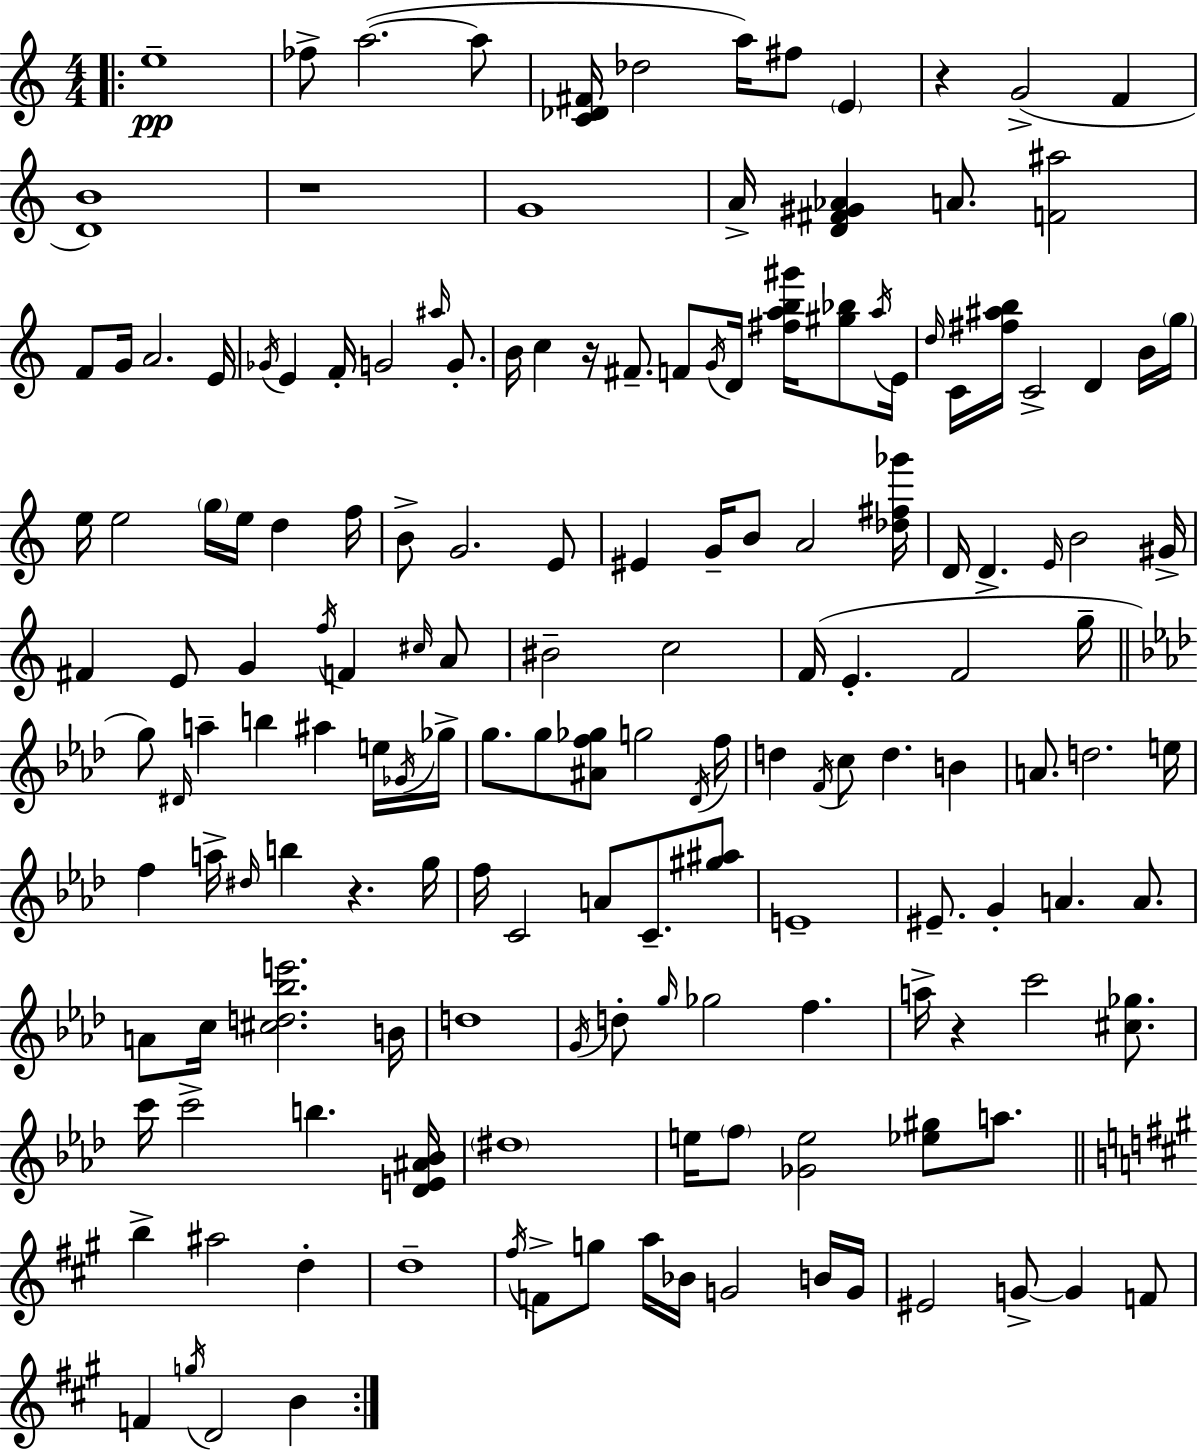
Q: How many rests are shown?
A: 5